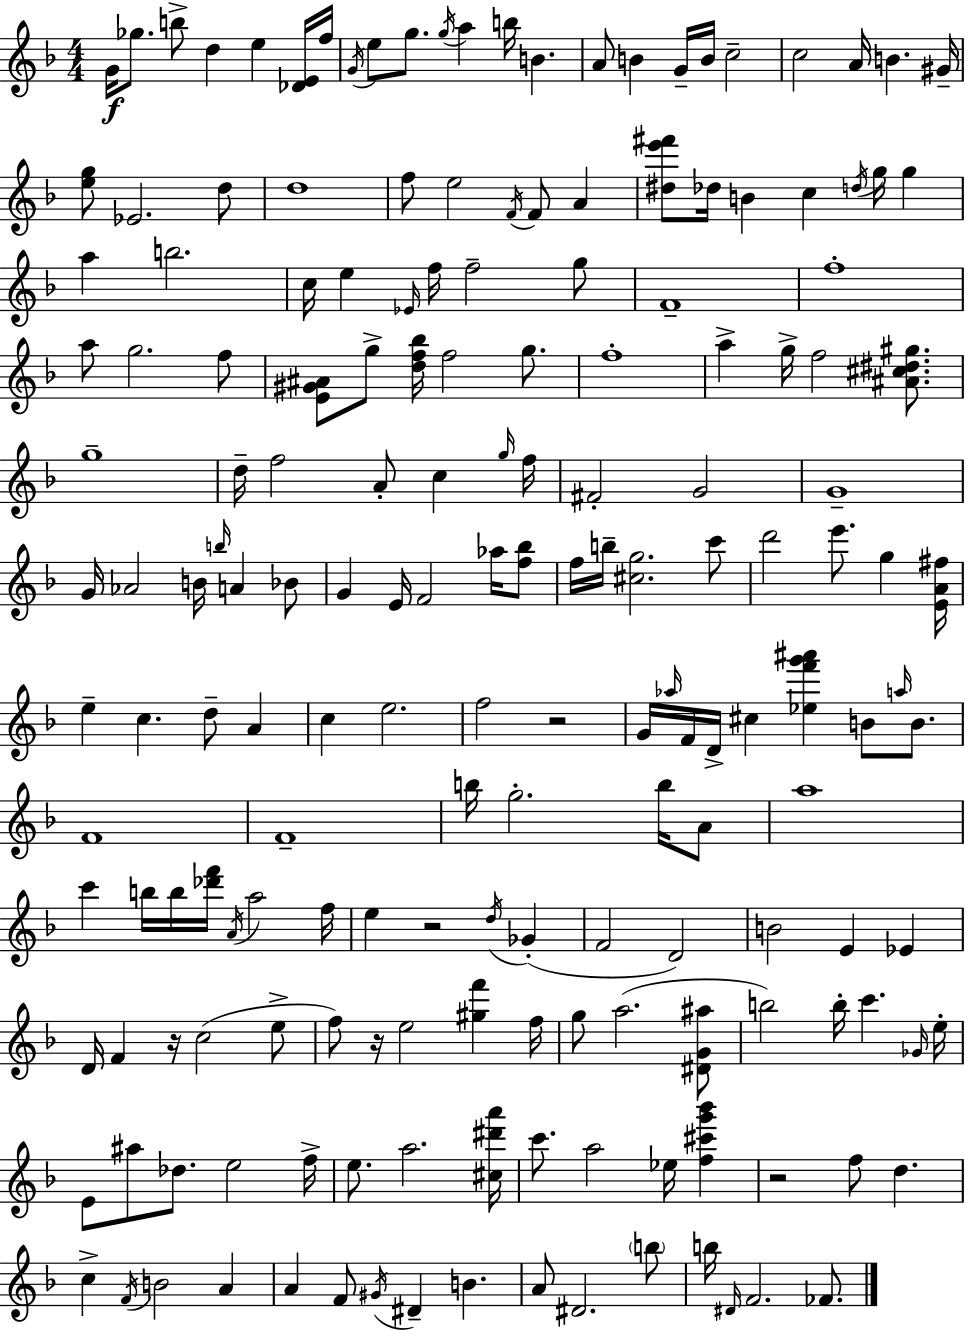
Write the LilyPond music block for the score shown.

{
  \clef treble
  \numericTimeSignature
  \time 4/4
  \key d \minor
  g'16\f ges''8. b''8-> d''4 e''4 <des' e'>16 f''16 | \acciaccatura { g'16 } e''8 g''8. \acciaccatura { g''16 } a''4 b''16 b'4. | a'8 b'4 g'16-- b'16 c''2-- | c''2 a'16 b'4. gis'16-- | \break <e'' g''>8 ees'2. d''8 | d''1 | f''8 e''2 \acciaccatura { f'16 } f'8 a'4 | <dis'' e''' fis'''>8 des''16 b'4 c''4 \acciaccatura { d''16 } g''16 g''4 | \break a''4 b''2. | c''16 e''4 \grace { ees'16 } f''16 f''2-- g''8 | f'1-- | f''1-. | \break a''8 g''2. f''8 | <e' gis' ais'>8 g''8-> <d'' f'' bes''>16 f''2 g''8. | f''1-. | a''4-> g''16-> f''2 <ais' cis'' dis'' gis''>8. | \break g''1-- | d''16-- f''2 a'8-. c''4 \grace { g''16 } f''16 | fis'2-. g'2 | g'1-- | \break g'16 aes'2 b'16 \grace { b''16 } a'4 bes'8 | g'4 e'16 f'2 aes''16 <f'' bes''>8 | f''16 b''16-- <cis'' g''>2. c'''8 | d'''2 e'''8. g''4 <e' a' fis''>16 | \break e''4-- c''4. d''8-- a'4 | c''4 e''2. | f''2 r2 | g'16 \grace { aes''16 } f'16 d'16-> cis''4 <ees'' f''' g''' ais'''>4 b'8 \grace { a''16 } b'8. | \break f'1 | f'1-- | b''16 g''2.-. b''16 a'8 | a''1 | \break c'''4 b''16 b''16 <des''' f'''>16 \acciaccatura { a'16 } a''2 f''16 | e''4 r2 \acciaccatura { d''16 } ges'4-.( | f'2 d'2) | b'2 e'4 ees'4 | \break d'16 f'4 r16 c''2( e''8-> | f''8) r16 e''2 <gis'' f'''>4 f''16 | g''8 a''2.( <dis' g' ais''>8 | b''2) b''16-. c'''4. \grace { ges'16 } e''16-. | \break e'8 ais''8 des''8. e''2 f''16-> | e''8. a''2. <cis'' dis''' a'''>16 | c'''8. a''2 ees''16 <f'' cis''' g''' bes'''>4 | r2 f''8 d''4. | \break c''4-> \acciaccatura { f'16 } b'2 a'4 | a'4 f'8 \acciaccatura { gis'16 } dis'4-- b'4. | a'8 dis'2. \parenthesize b''8 | b''16 \grace { dis'16 } f'2. fes'8. | \break \bar "|."
}